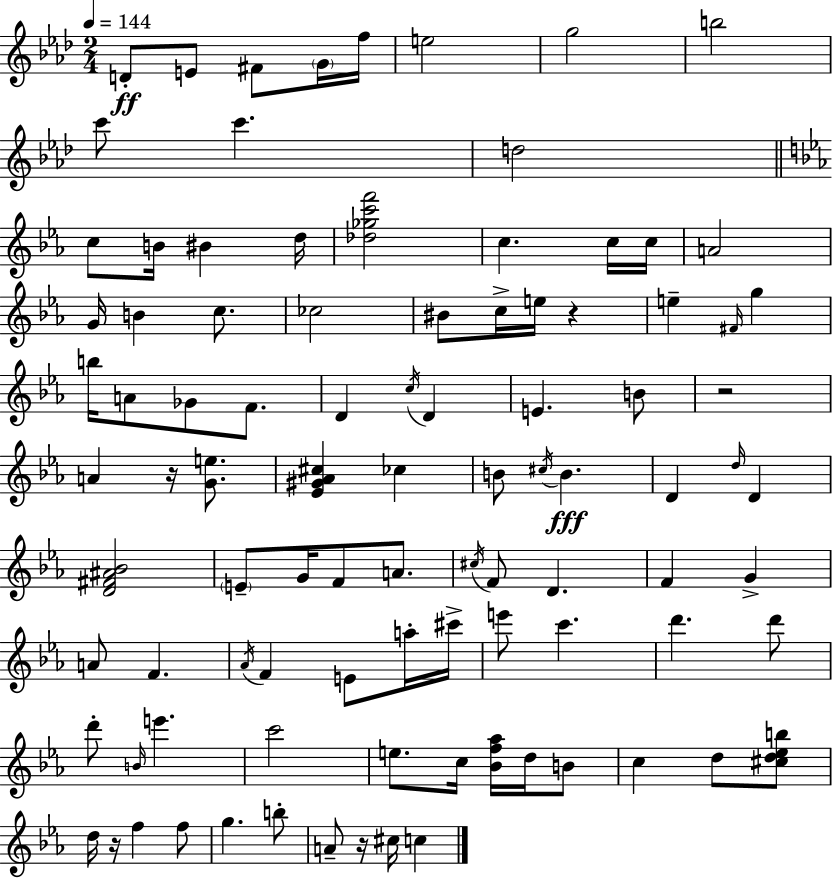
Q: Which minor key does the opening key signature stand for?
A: F minor